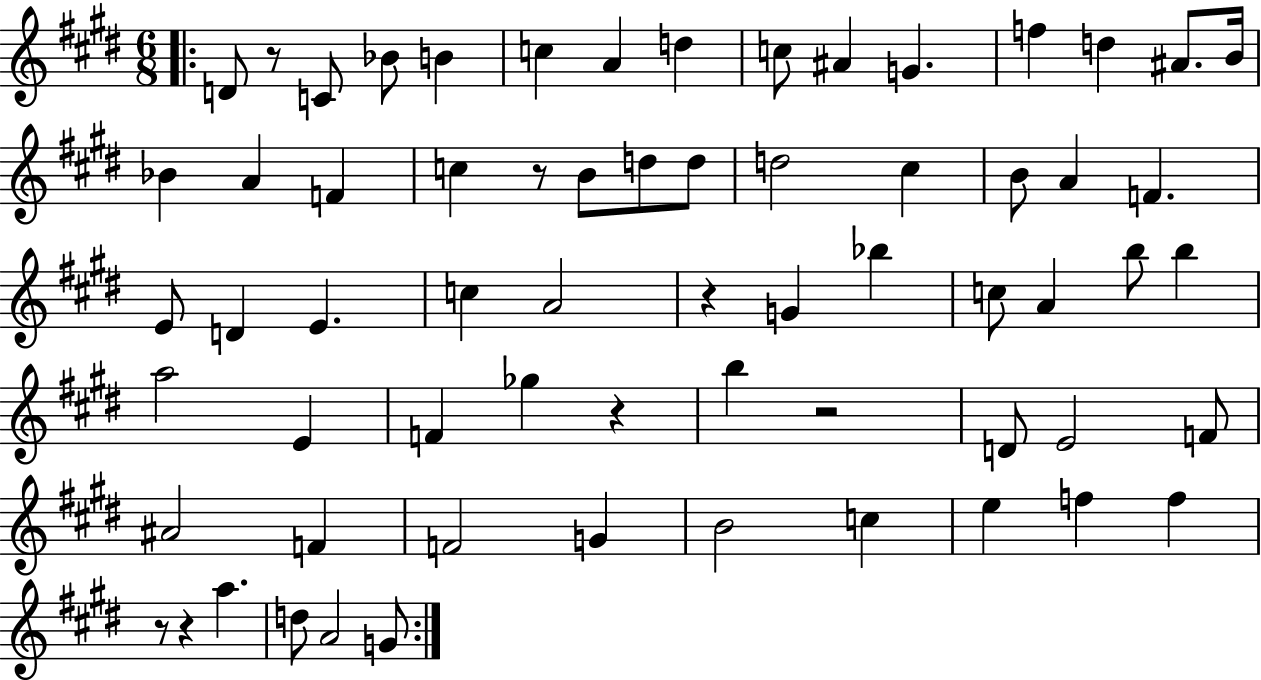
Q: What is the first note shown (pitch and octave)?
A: D4